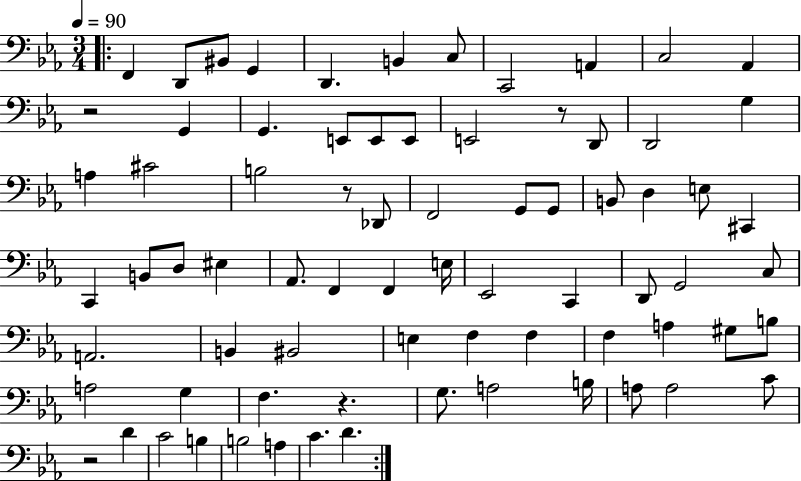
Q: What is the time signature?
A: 3/4